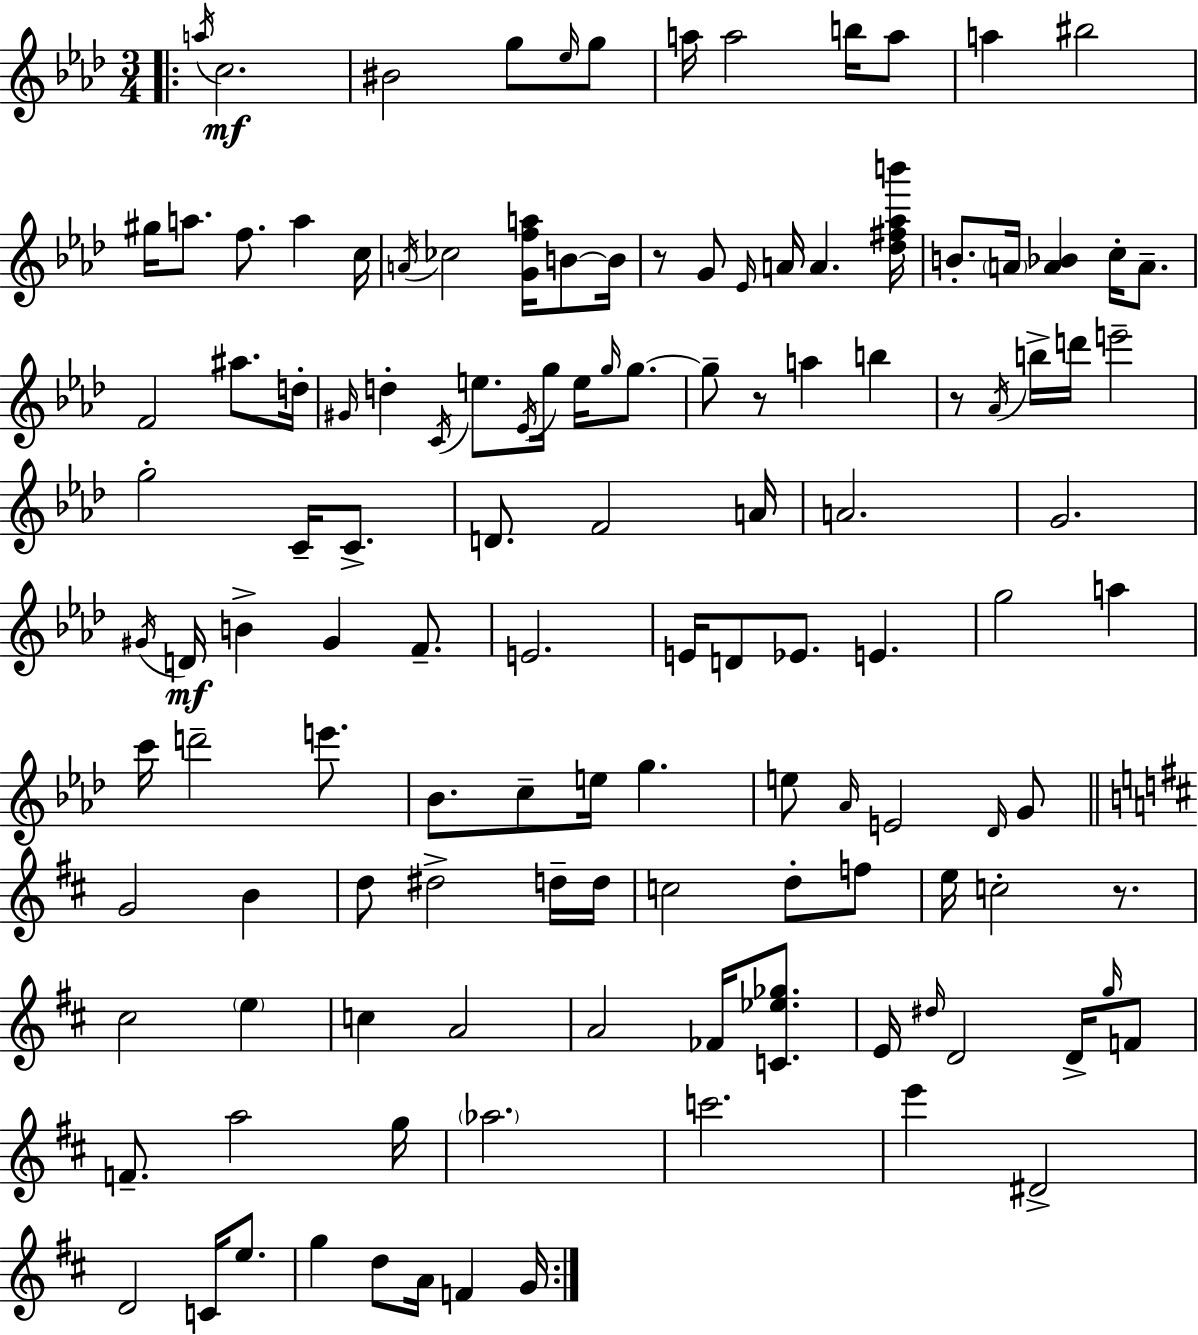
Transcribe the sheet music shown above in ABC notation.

X:1
T:
M:3/4
L:1/8
K:Ab
|: {/=a/2} !mf!c6 | ^B4 g {e/2} g | =a/2 =a4 =b/2 =a | =a2 ^b4 |
^g/2 =a3/2 f3/2 =a2 c/2 | {/=A/2} _c4 [Gf=a]/2 =B- =B/2 | z G {E/2} =A/2 =A3 [d^f_a=b']/2 | .=B3/2 =A/2 [=A_B]2 .c/2 !tenuto!=A3/2 |
F4 ^a3/2 .=d/2 | {^G/2} .=d2 {/C/2} =e3/2 {/_E/2} =g/2 =e/2 {=g/2} =g3/2- | !tenuto!g z =a2 =b2 | z {/A/2} !accent!=b/2 =d'/2 !tenuto!=e'4 |
.g4 !tenuto!C/2 !accent!C3/2 | =D3/2 F4 =A/2 | =A6 | G6 |
{/^G/2} !mf!=D/2 !accent!=B2 ^G2 !tenuto!F3/2 | =E6 | =E/2 =D _E3/2 =E3 | g4 =a2 |
c'/2 !tenuto!=d'4 =e'3/2 | B3/2 !tenuto!c =e/2 g3 | =e {A/2} =E4 {D/2} G ||
K:D
G4 B2 | d !accent!^d4 !tenuto!=d/2 =d/2 | =c4 .d =f | e/2 .=c4 z3/2 |
c4 e2 | =c2 A4 | A4 _F/2 [=C_e_g]3/2 | E/2 {^d/2} =D4 !accent!=D/2 {g/2} =F |
!tenuto!=F3/2 a4 g/2 | _a6 | =c'6 | e'2 !accent!^D4 |
D4 =C/2 e3/2 | g2 d A/2 =F2 G/2 :|